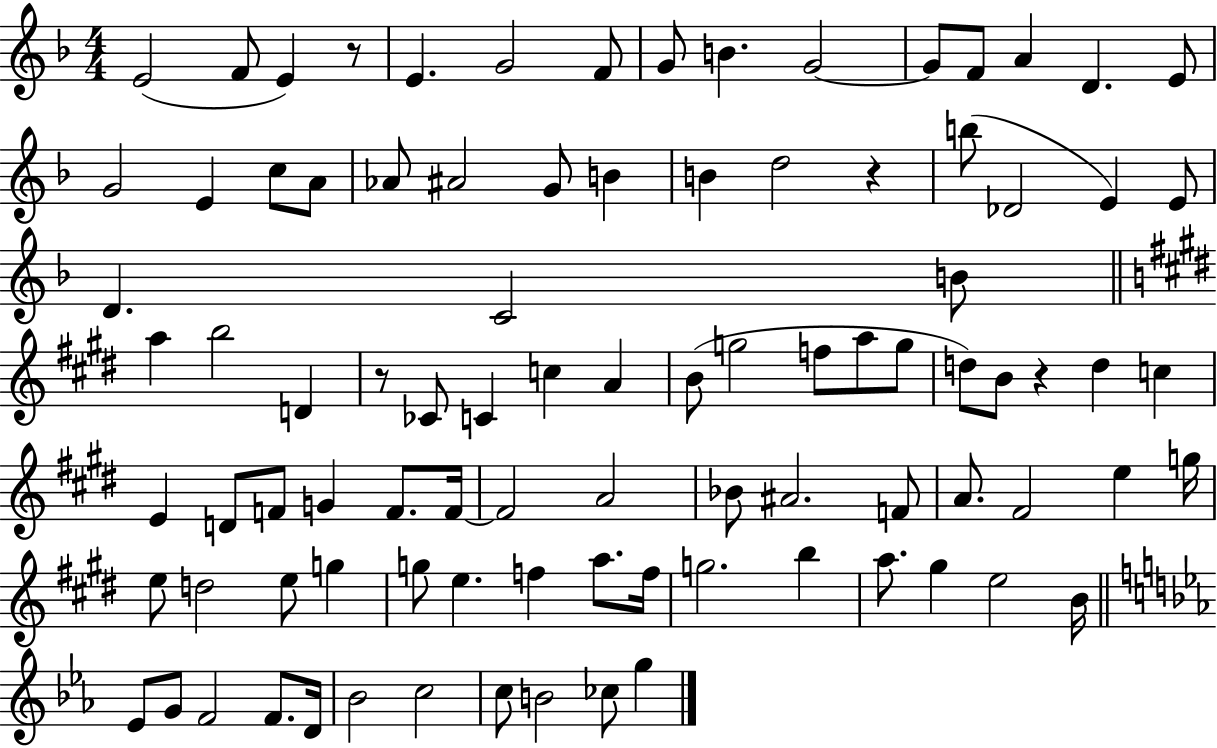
{
  \clef treble
  \numericTimeSignature
  \time 4/4
  \key f \major
  e'2( f'8 e'4) r8 | e'4. g'2 f'8 | g'8 b'4. g'2~ | g'8 f'8 a'4 d'4. e'8 | \break g'2 e'4 c''8 a'8 | aes'8 ais'2 g'8 b'4 | b'4 d''2 r4 | b''8( des'2 e'4) e'8 | \break d'4. c'2 b'8 | \bar "||" \break \key e \major a''4 b''2 d'4 | r8 ces'8 c'4 c''4 a'4 | b'8( g''2 f''8 a''8 g''8 | d''8) b'8 r4 d''4 c''4 | \break e'4 d'8 f'8 g'4 f'8. f'16~ | f'2 a'2 | bes'8 ais'2. f'8 | a'8. fis'2 e''4 g''16 | \break e''8 d''2 e''8 g''4 | g''8 e''4. f''4 a''8. f''16 | g''2. b''4 | a''8. gis''4 e''2 b'16 | \break \bar "||" \break \key c \minor ees'8 g'8 f'2 f'8. d'16 | bes'2 c''2 | c''8 b'2 ces''8 g''4 | \bar "|."
}